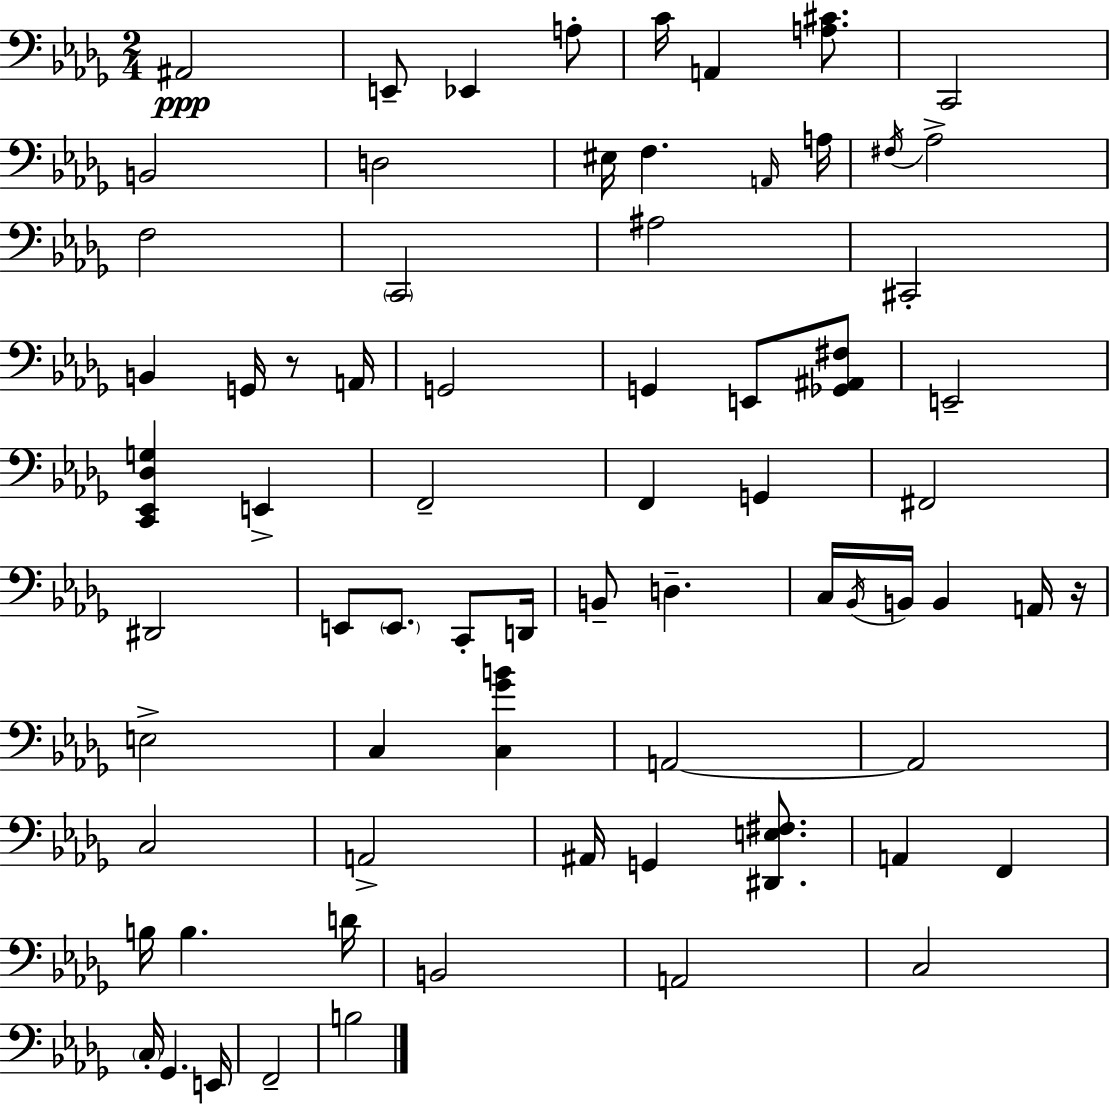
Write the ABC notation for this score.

X:1
T:
M:2/4
L:1/8
K:Bbm clef=bass
!ppp!^A,,4 | !tenuto!=E,, _E,,2 .=A, | C/2 =A,,2 [=A,^C]3/2 | C,,4 |
=B,,4 | =D,4 | ^E,/2 F,3 {=A,,/2} =A,/2 | {/^F,/2} !accent!A,4 |
F,4 | C,,4 | ^A,4 | .^C,,4 |
=B,,2 =G,,/2 z =A,,/2 | =G,,4 | =G,,2 =E,, [_G,,^A,,^F,] | !tenuto!=E,,4 |
[C,,E,,D,=G,]2 !accent!=E,,2 | !tenuto!F,,4 | F,,2 =G,,2 | ^F,,4 |
^D,,4 | =E,, =E,,3/2 .C,, =D,,/2 | !tenuto!=B,, !tenuto!=D,3 | C,/2 {/B,,/2} =B,,/2 =B,,2 =A,,/2 z/2 |
!accent!=E,4 | C,2 [C,G=B]2 | =A,,4- | =A,,4 |
C,4 | !accent!=A,,4 | ^A,,/2 =G,,2 [^D,,=E,^F,]3/2 | =A,,2 F,,2 |
=B,/2 =B,3 =D/2 | =B,,4 | =A,,4 | C,4 |
.C,/2 G,,3 =E,,/2 | !tenuto!F,,4 | =B,4 |]